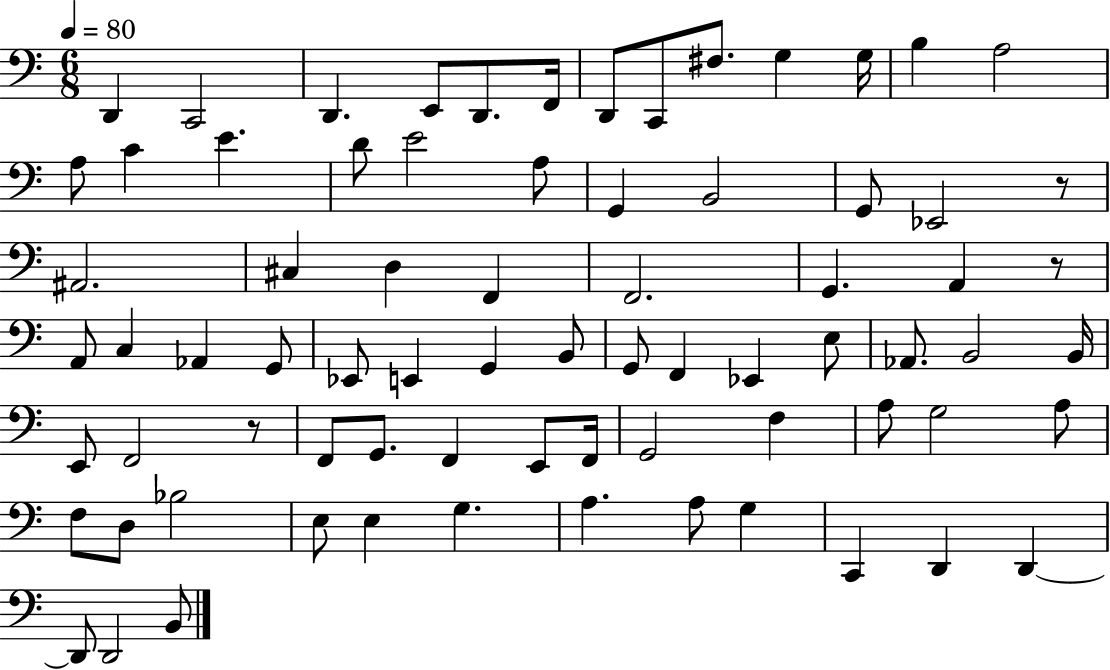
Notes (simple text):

D2/q C2/h D2/q. E2/e D2/e. F2/s D2/e C2/e F#3/e. G3/q G3/s B3/q A3/h A3/e C4/q E4/q. D4/e E4/h A3/e G2/q B2/h G2/e Eb2/h R/e A#2/h. C#3/q D3/q F2/q F2/h. G2/q. A2/q R/e A2/e C3/q Ab2/q G2/e Eb2/e E2/q G2/q B2/e G2/e F2/q Eb2/q E3/e Ab2/e. B2/h B2/s E2/e F2/h R/e F2/e G2/e. F2/q E2/e F2/s G2/h F3/q A3/e G3/h A3/e F3/e D3/e Bb3/h E3/e E3/q G3/q. A3/q. A3/e G3/q C2/q D2/q D2/q D2/e D2/h B2/e